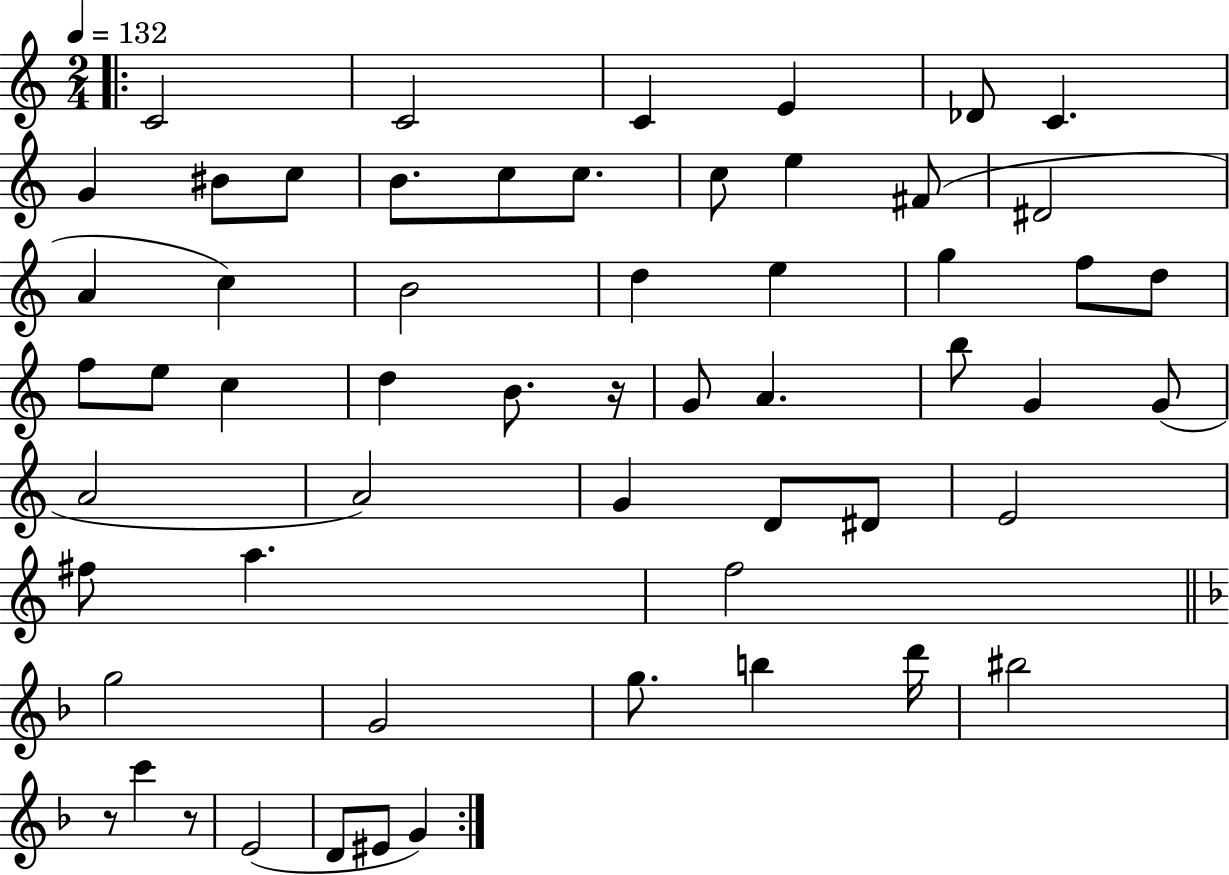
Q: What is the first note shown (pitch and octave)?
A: C4